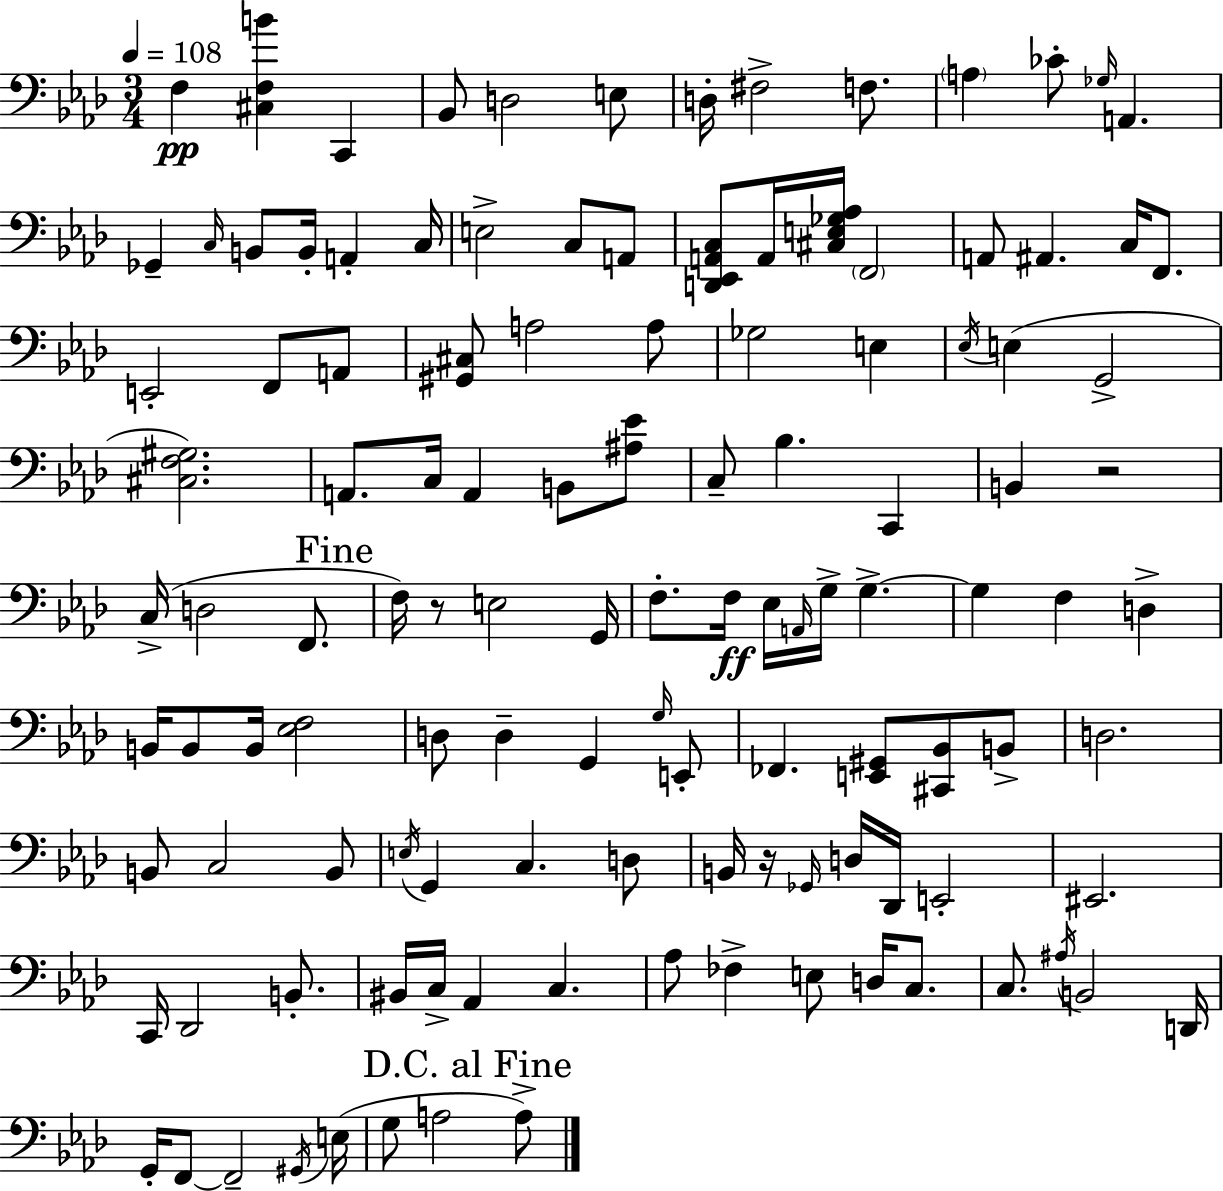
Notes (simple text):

F3/q [C#3,F3,B4]/q C2/q Bb2/e D3/h E3/e D3/s F#3/h F3/e. A3/q Cb4/e {Gb3/s} A2/q. Gb2/q {C3/s} B2/e B2/s A2/q C3/s E3/h C3/e A2/e [D2,Eb2,A2,C3]/e A2/s [C#3,E3,Gb3,Ab3]/s F2/h A2/e A#2/q. C3/s F2/e. E2/h F2/e A2/e [G#2,C#3]/e A3/h A3/e Gb3/h E3/q {Eb3/s} E3/q G2/h [C#3,F3,G#3]/h. A2/e. C3/s A2/q B2/e [A#3,Eb4]/e C3/e Bb3/q. C2/q B2/q R/h C3/s D3/h F2/e. F3/s R/e E3/h G2/s F3/e. F3/s Eb3/s {A2/s} G3/s G3/q. G3/q F3/q D3/q B2/s B2/e B2/s [Eb3,F3]/h D3/e D3/q G2/q {G3/s} E2/e Fb2/q. [E2,G#2]/e [C#2,Bb2]/e B2/e D3/h. B2/e C3/h B2/e {E3/s} G2/q C3/q. D3/e B2/s R/s {Gb2/s} D3/s Db2/s E2/h E#2/h. C2/s Db2/h B2/e. B#2/s C3/s Ab2/q C3/q. Ab3/e Fb3/q E3/e D3/s C3/e. C3/e. {A#3/s} B2/h D2/s G2/s F2/e F2/h {G#2/s} E3/s G3/e A3/h A3/e